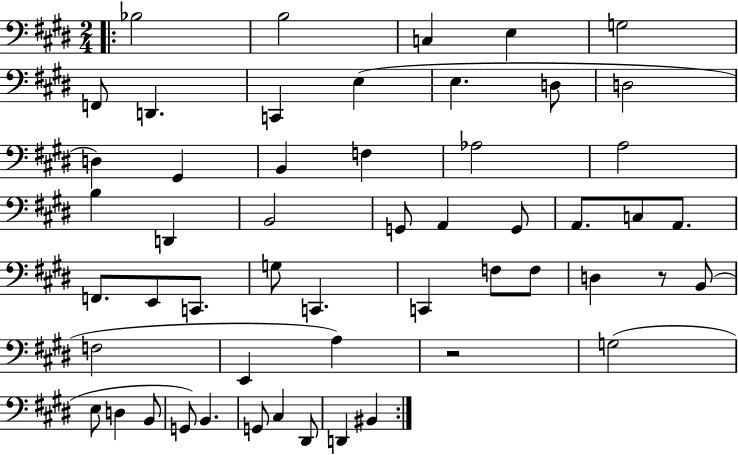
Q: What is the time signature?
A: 2/4